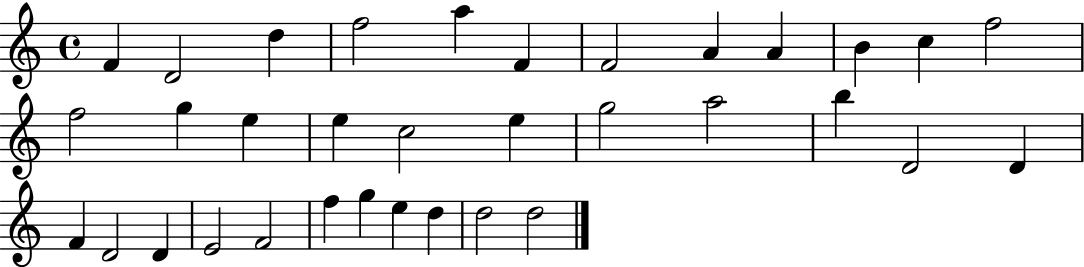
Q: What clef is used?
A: treble